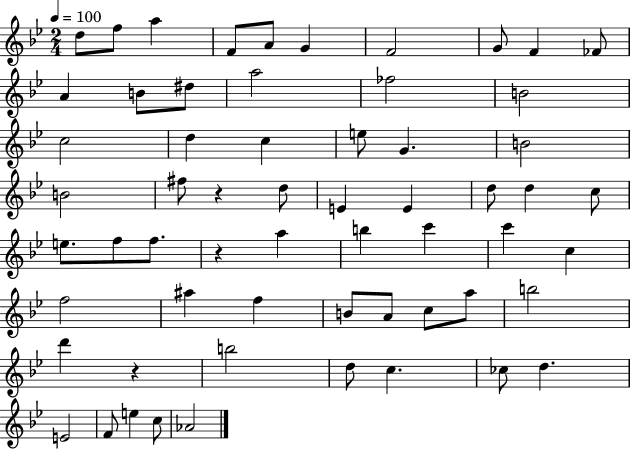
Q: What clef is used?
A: treble